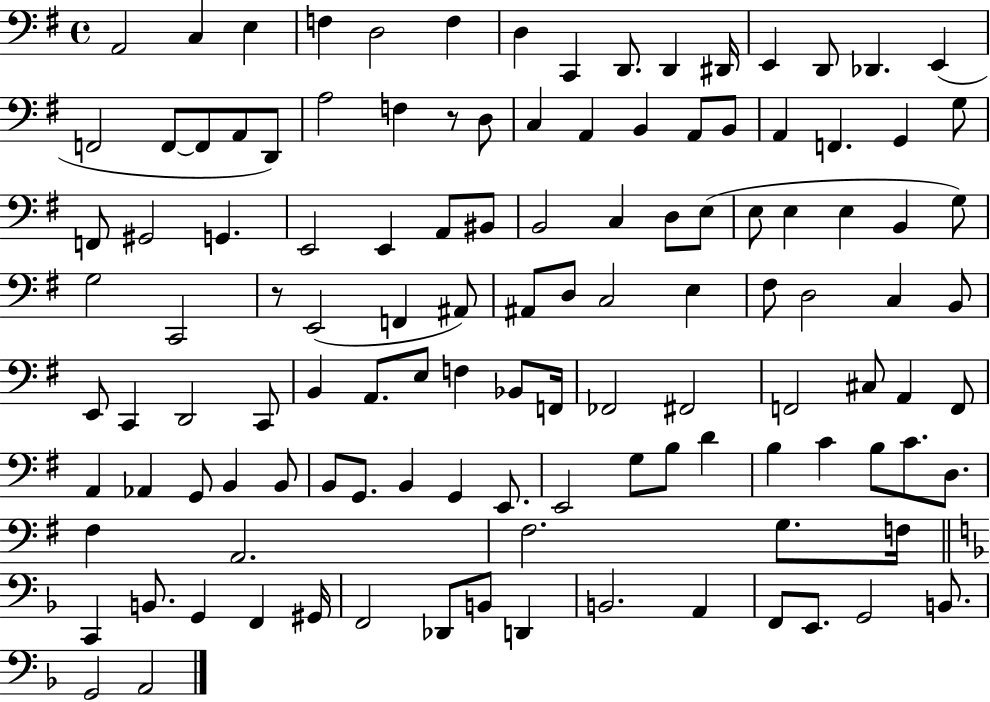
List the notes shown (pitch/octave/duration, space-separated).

A2/h C3/q E3/q F3/q D3/h F3/q D3/q C2/q D2/e. D2/q D#2/s E2/q D2/e Db2/q. E2/q F2/h F2/e F2/e A2/e D2/e A3/h F3/q R/e D3/e C3/q A2/q B2/q A2/e B2/e A2/q F2/q. G2/q G3/e F2/e G#2/h G2/q. E2/h E2/q A2/e B#2/e B2/h C3/q D3/e E3/e E3/e E3/q E3/q B2/q G3/e G3/h C2/h R/e E2/h F2/q A#2/e A#2/e D3/e C3/h E3/q F#3/e D3/h C3/q B2/e E2/e C2/q D2/h C2/e B2/q A2/e. E3/e F3/q Bb2/e F2/s Fb2/h F#2/h F2/h C#3/e A2/q F2/e A2/q Ab2/q G2/e B2/q B2/e B2/e G2/e. B2/q G2/q E2/e. E2/h G3/e B3/e D4/q B3/q C4/q B3/e C4/e. D3/e. F#3/q A2/h. F#3/h. G3/e. F3/s C2/q B2/e. G2/q F2/q G#2/s F2/h Db2/e B2/e D2/q B2/h. A2/q F2/e E2/e. G2/h B2/e. G2/h A2/h